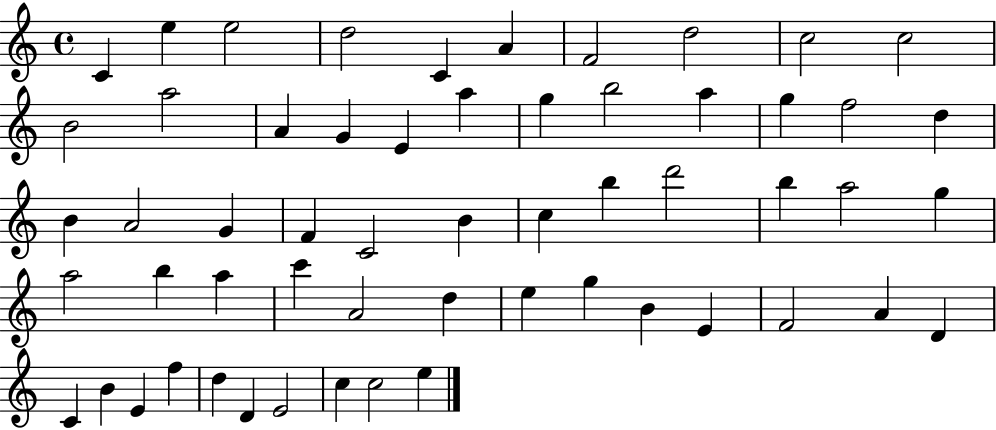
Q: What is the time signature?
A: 4/4